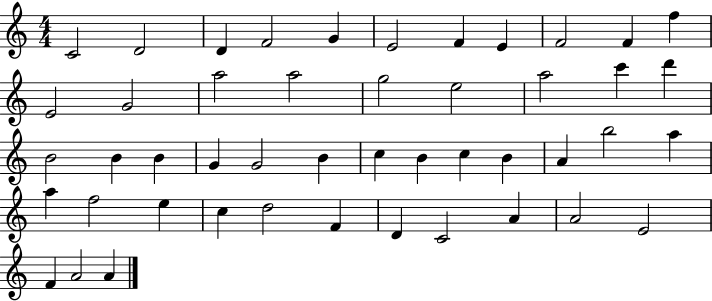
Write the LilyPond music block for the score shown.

{
  \clef treble
  \numericTimeSignature
  \time 4/4
  \key c \major
  c'2 d'2 | d'4 f'2 g'4 | e'2 f'4 e'4 | f'2 f'4 f''4 | \break e'2 g'2 | a''2 a''2 | g''2 e''2 | a''2 c'''4 d'''4 | \break b'2 b'4 b'4 | g'4 g'2 b'4 | c''4 b'4 c''4 b'4 | a'4 b''2 a''4 | \break a''4 f''2 e''4 | c''4 d''2 f'4 | d'4 c'2 a'4 | a'2 e'2 | \break f'4 a'2 a'4 | \bar "|."
}